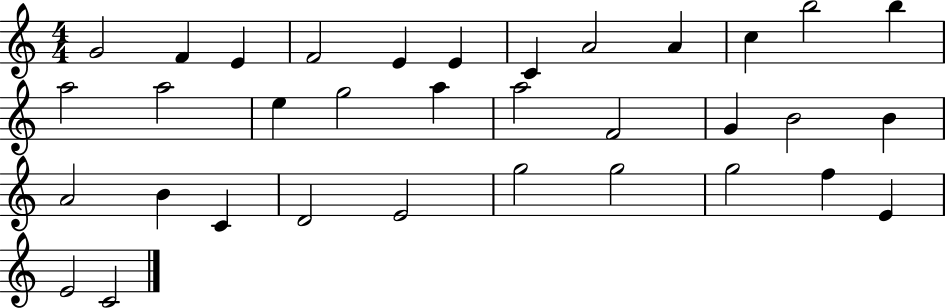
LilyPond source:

{
  \clef treble
  \numericTimeSignature
  \time 4/4
  \key c \major
  g'2 f'4 e'4 | f'2 e'4 e'4 | c'4 a'2 a'4 | c''4 b''2 b''4 | \break a''2 a''2 | e''4 g''2 a''4 | a''2 f'2 | g'4 b'2 b'4 | \break a'2 b'4 c'4 | d'2 e'2 | g''2 g''2 | g''2 f''4 e'4 | \break e'2 c'2 | \bar "|."
}